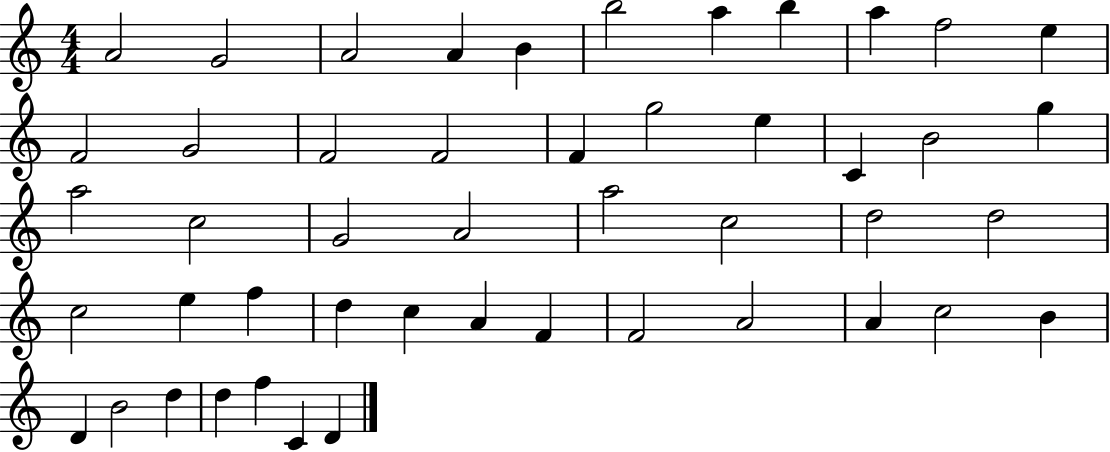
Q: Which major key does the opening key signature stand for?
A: C major